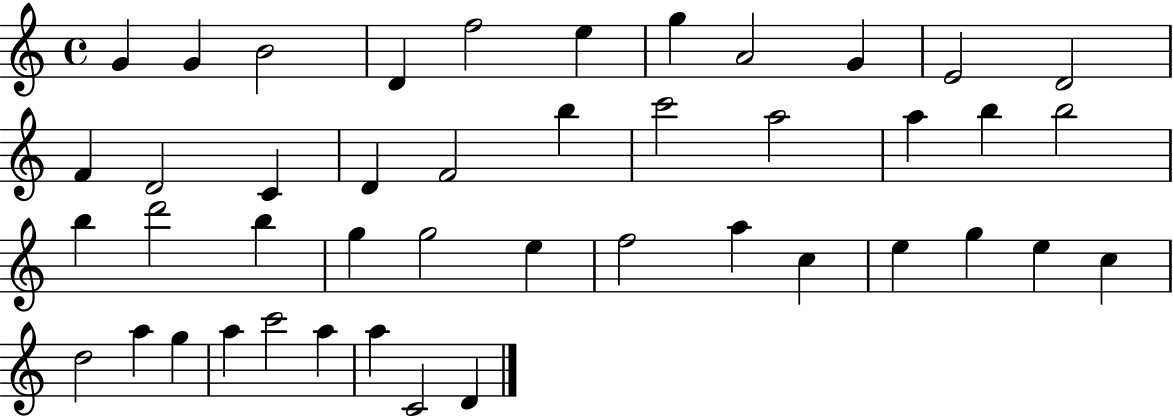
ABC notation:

X:1
T:
M:C
L:1/8
K:C
G2 G2 B4 | D2 f4 e2 | g2 A4 G2 | E4 D4 |
F2 D4 C2 | D2 F4 b2 | c'4 a4 | a2 b2 b4 |
b2 d'4 b2 | g2 g4 e2 | f4 a2 c2 | e2 g2 e2 c2 |
d4 a2 g2 | a2 c'4 a2 | a2 C4 D2 |]